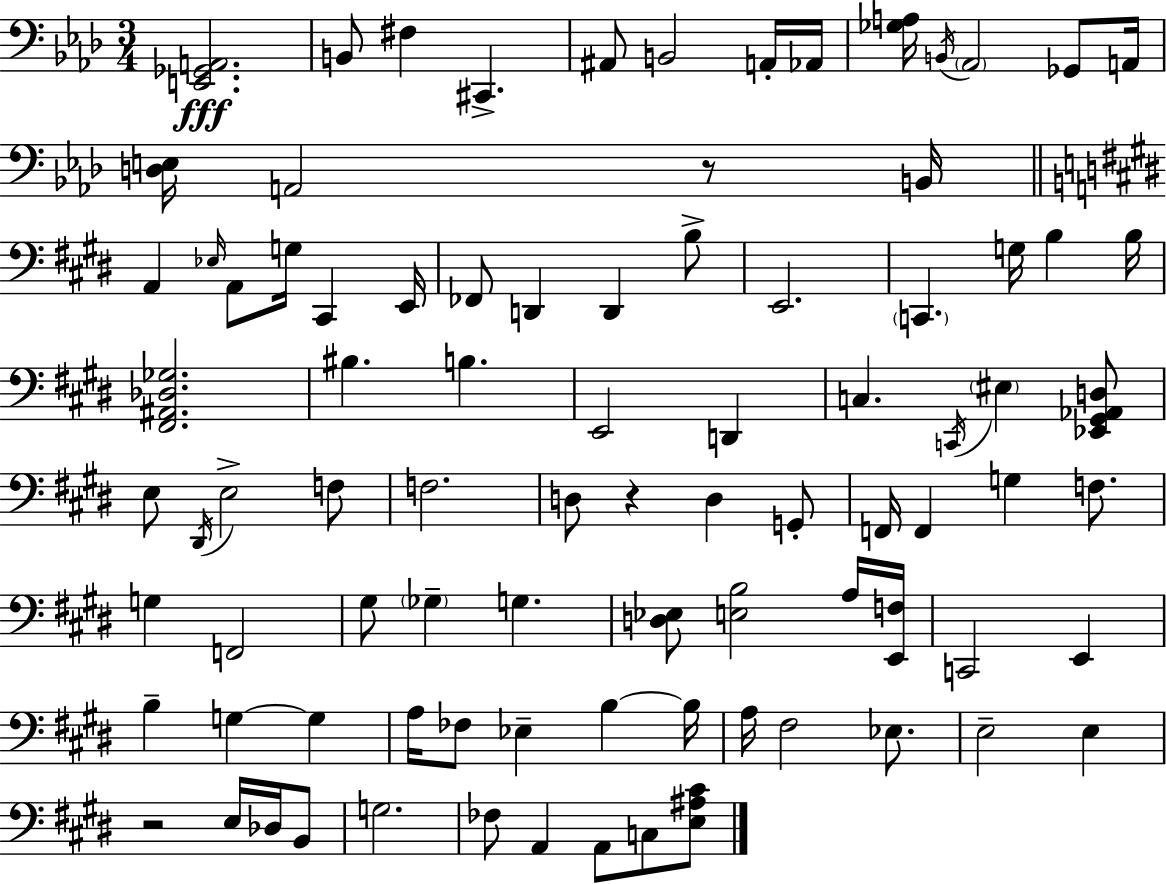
X:1
T:
M:3/4
L:1/8
K:Fm clef=bass
!fff![=E,,_G,,=A,,]6 | =B,, ^F,2 !accent!^C,,3 | ^A,, =B,,4 .=A,,/2 _A,,/2 | [_G,=A,]/2 {/=B,,/2} _A,,4 _G,, =A,,/2 |
[=D,=E,]/2 =A,,4 z =B,,/2 ||
K:E clef=bass
A,,2 {_E,/2} A,, =G,/2 C,,2 =E,,/2 | _F,, =D,,2 =D,,2 !accent!B, | E,,6 | =C,,3 =G,/2 B,2 B,/2 |
[F,,^A,,_D,_G,]6 | ^B,3 =B,3 | E,,4 =D,,2 | =C,3 {/=C,,/2} ^E,2 [_E,,G,,_A,,=D,] |
E, {/D,,/2} !accent!E,4 =F, | =F,6 | =D, z2 =D,2 .=G,, | =F,,/2 =F,,2 =G,2 =F,3/2 |
=G,2 =F,,4 | G, !tenuto!_G,2 =G,3 | [=D,_E,] [=E,B,]4 A,/2 [=E,,=F,]/2 | =C,,4 E,,2 |
!tenuto!B,2 =G,2- =G,2 | A,/2 _F, !tenuto!_E,2 B,2- B,/2 | A,/2 F,4 _E,3/2 | !tenuto!E,4 E,2 |
z4 E,/2 _D,/2 B,, | =G,6 | _F, A,,2 A,, =C, [E,^A,^C] |]